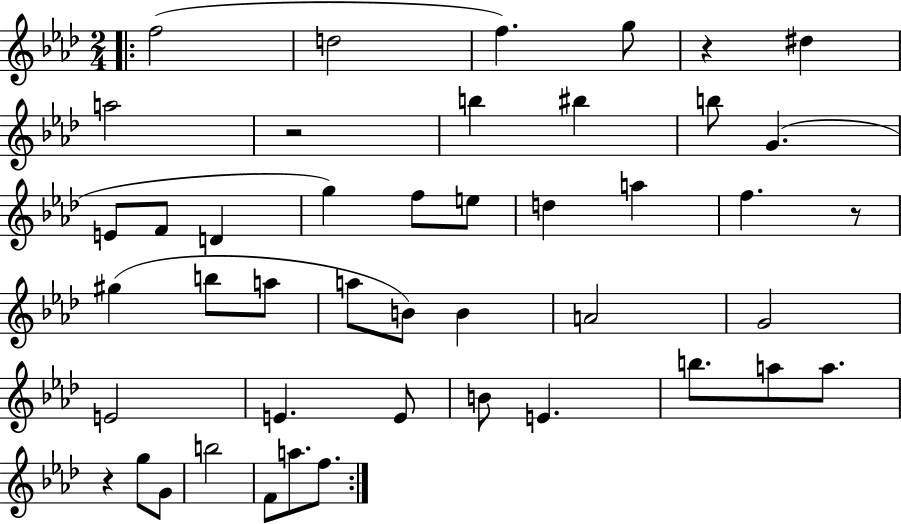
X:1
T:
M:2/4
L:1/8
K:Ab
|: (f4 | =d4 | f3) g | z2 ^d2 |
=a4 | z4 | =b2 ^b2 | =b (G3 |
=E F =D2 | g2) f =e | =d2 =a2 | f3 z |
(^g2 =b =a | =a =B) =B2 | =A4 | G4 |
=E4 | =E3 =E | =B =E3 | =b3/2 =a =a3/2 |
z2 g G | =b4 | F =a3/2 f3/2 :|